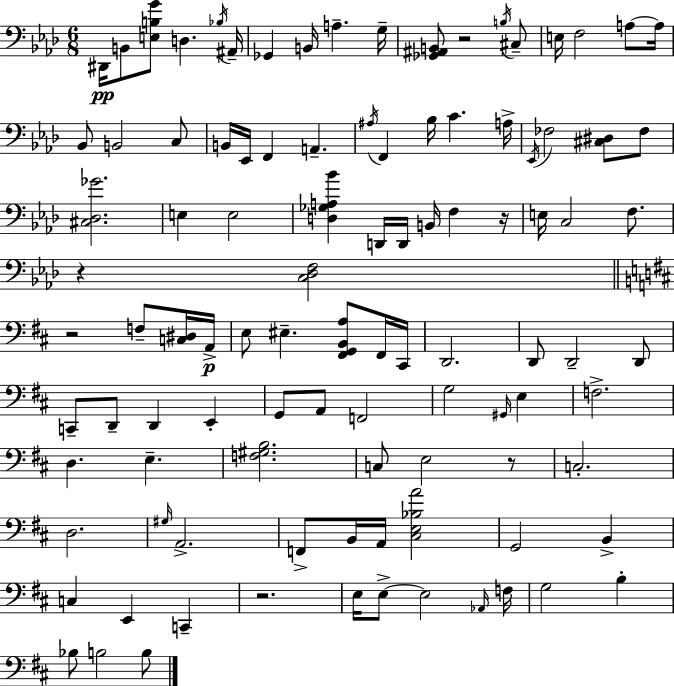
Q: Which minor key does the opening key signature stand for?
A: F minor